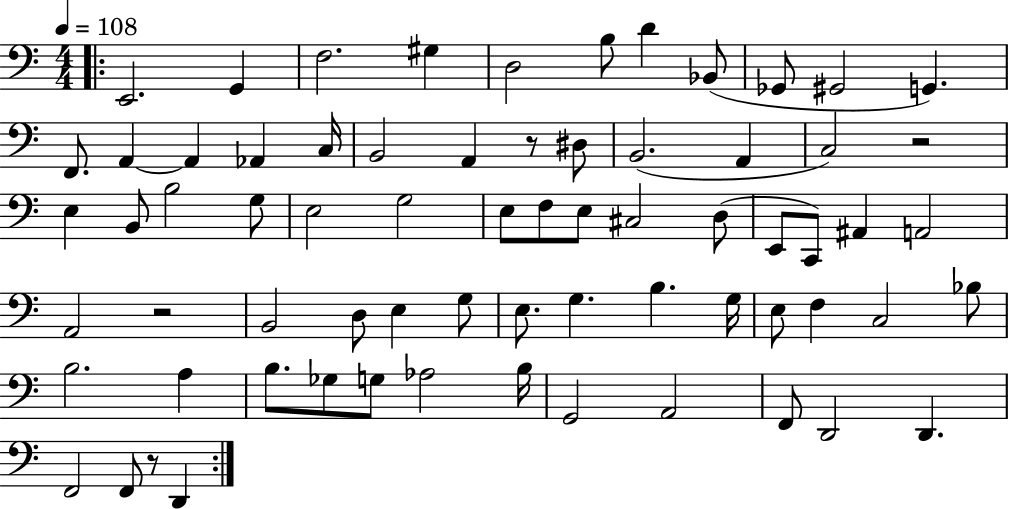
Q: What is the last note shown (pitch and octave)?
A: D2